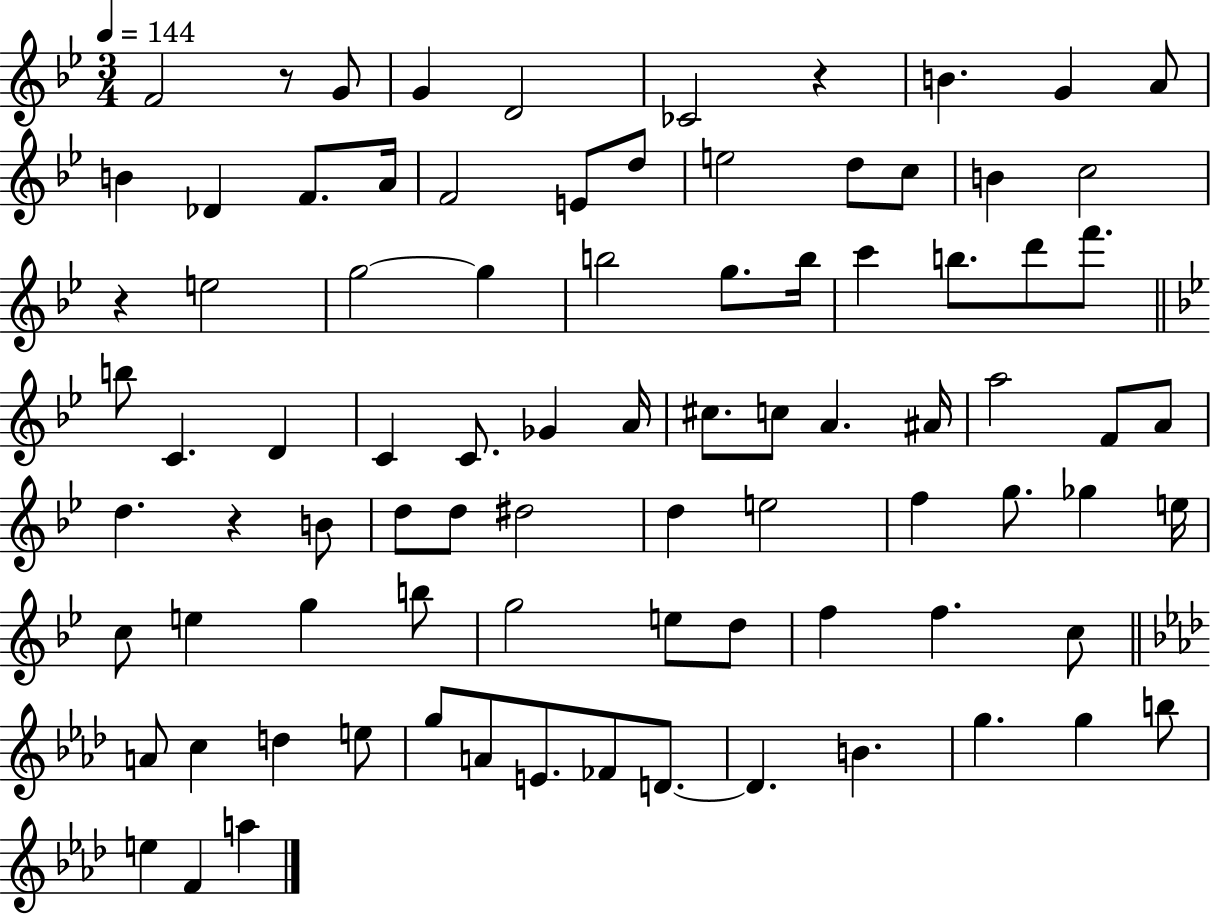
X:1
T:
M:3/4
L:1/8
Q:1/4=144
K:Bb
F4 z G | G2 D4 | _C4 z2 | =B3 G2 A |
=B2 _D2 F3/2 A/2 | F4 =E d | =e4 d c | =B2 c4 |
z2 =e4 | g4- g2 | =b4 g3/2 =b/2 | c'2 =b3/2 d' f'3/2 ||
K:Gm
=b C3 D2 | C2 C3/2 _G2 A/2 | ^c3/2 =c A3 ^A/2 | a4 F A |
d3 z2 =B | d d ^d4 | d2 =e4 | f2 g3/2 _g2 =e/2 |
c =e2 g2 =b | g4 =e d | f2 f3 c ||
K:Ab
=A c2 =d2 =e | g =A =E3/2 _F =D3/2- | =D3 =B3 | g3 g2 =b |
=e2 F2 =a2 |]